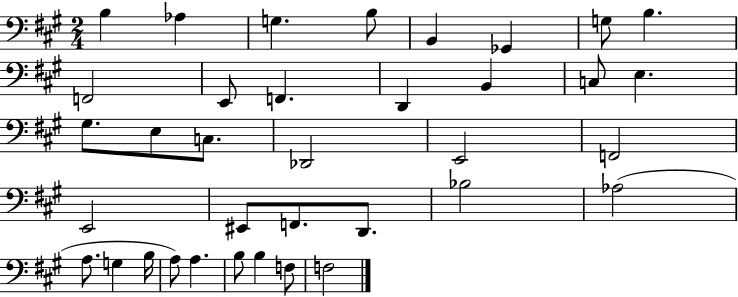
X:1
T:
M:2/4
L:1/8
K:A clef=bass
B,2 _A,2 | =G,3 B, | B,,2 _G,,2 | =G, B,3 |
=F,,4 | E,, =F,,3 | D,,2 B,,2 | =C, E,3 |
G,3/2 E, =C,3/2 | _D,,4 | E,,4 | =F,,4 |
E,,4 | ^E,, =F,,3/2 D,,3/2 | _B,4 | (_A,4 |
A,3/2 =G,2 B,/2 | A,) A,3 | B, B,2 =F, | =F,4 |]